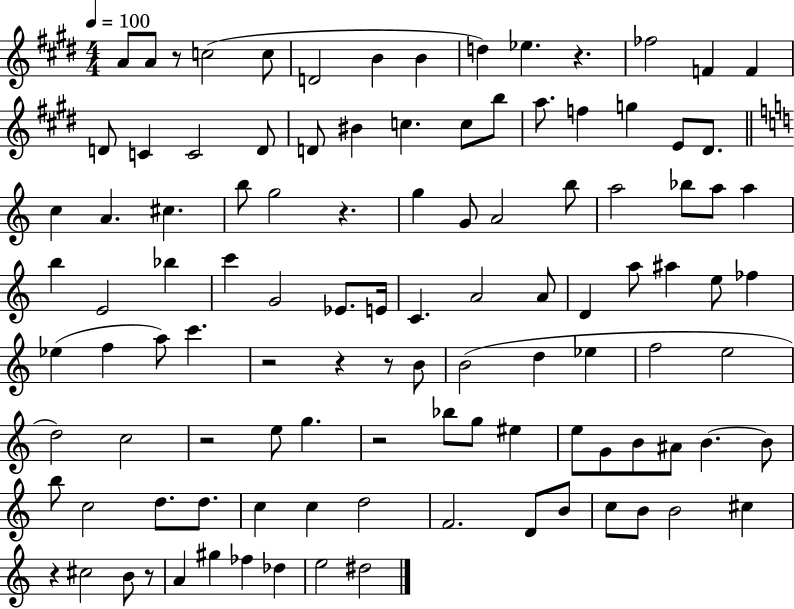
{
  \clef treble
  \numericTimeSignature
  \time 4/4
  \key e \major
  \tempo 4 = 100
  a'8 a'8 r8 c''2( c''8 | d'2 b'4 b'4 | d''4) ees''4. r4. | fes''2 f'4 f'4 | \break d'8 c'4 c'2 d'8 | d'8 bis'4 c''4. c''8 b''8 | a''8. f''4 g''4 e'8 dis'8. | \bar "||" \break \key a \minor c''4 a'4. cis''4. | b''8 g''2 r4. | g''4 g'8 a'2 b''8 | a''2 bes''8 a''8 a''4 | \break b''4 e'2 bes''4 | c'''4 g'2 ees'8. e'16 | c'4. a'2 a'8 | d'4 a''8 ais''4 e''8 fes''4 | \break ees''4( f''4 a''8) c'''4. | r2 r4 r8 b'8 | b'2( d''4 ees''4 | f''2 e''2 | \break d''2) c''2 | r2 e''8 g''4. | r2 bes''8 g''8 eis''4 | e''8 g'8 b'8 ais'8 b'4.~ b'8 | \break b''8 c''2 d''8. d''8. | c''4 c''4 d''2 | f'2. d'8 b'8 | c''8 b'8 b'2 cis''4 | \break r4 cis''2 b'8 r8 | a'4 gis''4 fes''4 des''4 | e''2 dis''2 | \bar "|."
}